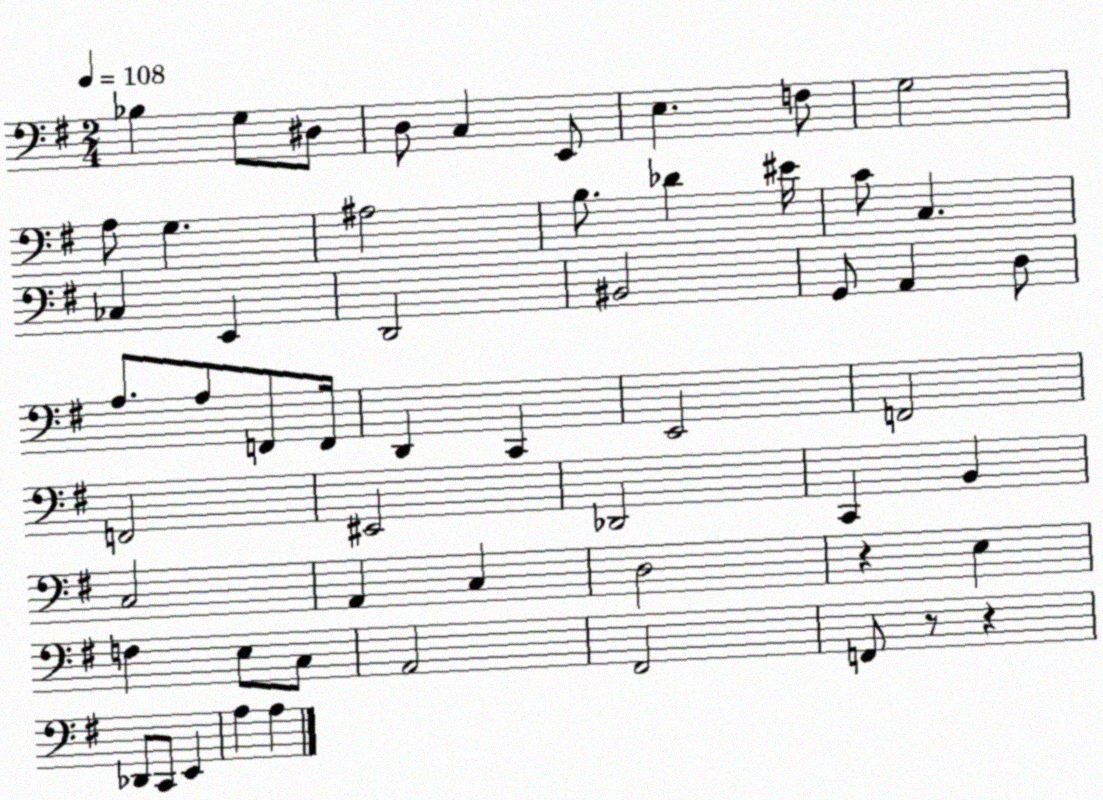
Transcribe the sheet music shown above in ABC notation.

X:1
T:
M:2/4
L:1/8
Q:1/4=108
K:G clef=bass
_B,2 G, ^D, | D, C,2 E,, | E,3 =F, | G,4 |
A, G,3 | ^A,4 | B,3/2 _D2 ^E/2 | C C,3 |
_C,2 E,,2 | D,,4 | ^B,,4 | G,, A,,2 D, |
A,3/2 A, =F,, =F,,/2 | D,,2 C,,2 | E,,4 | =F,,4 |
=F,,4 | ^E,,4 | _D,,4 | C,,2 B,,2 |
C,4 | A,,2 C,2 | D,4 | z2 E,2 |
=F,2 E, C, | A,,4 | F,,4 | =F,, z z2 |
_D,, C,, E,,2 | A,2 A,2 |]